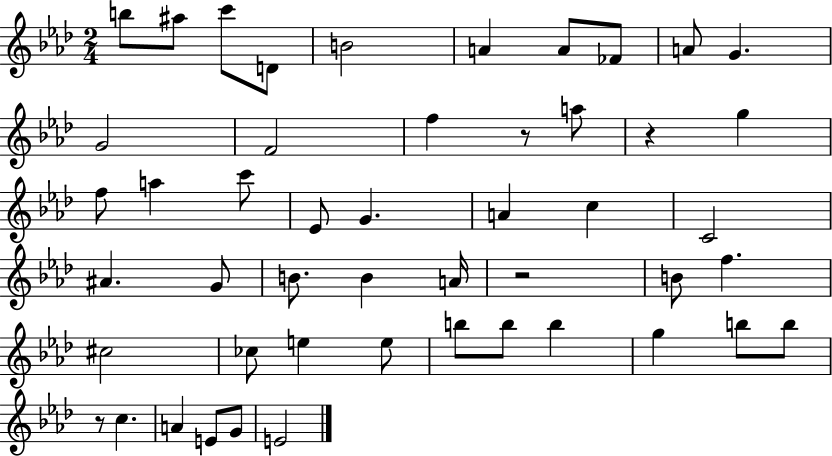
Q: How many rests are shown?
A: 4